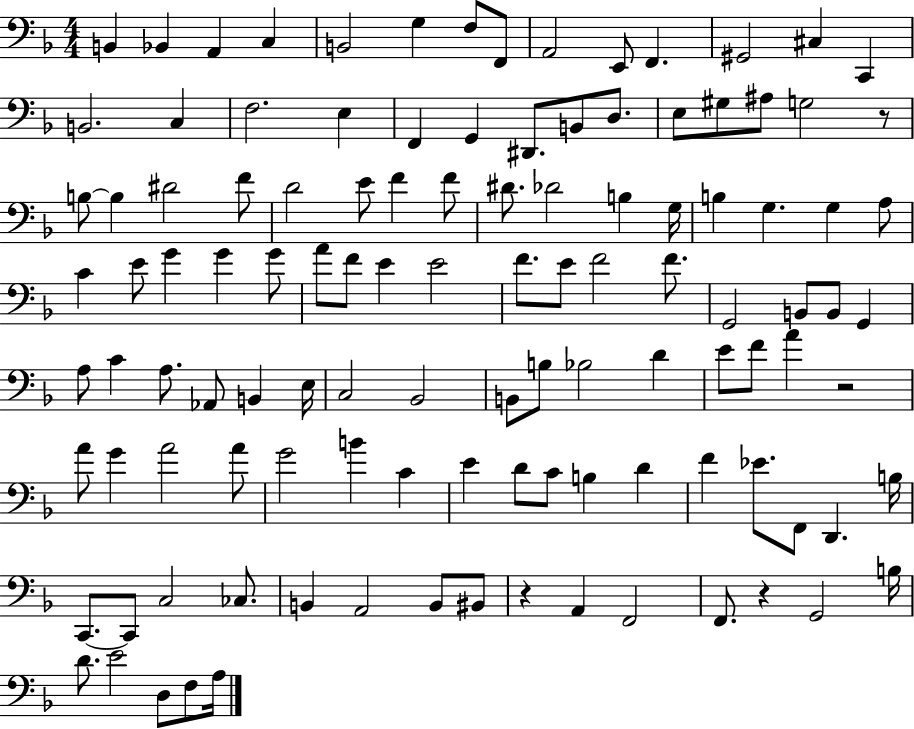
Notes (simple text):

B2/q Bb2/q A2/q C3/q B2/h G3/q F3/e F2/e A2/h E2/e F2/q. G#2/h C#3/q C2/q B2/h. C3/q F3/h. E3/q F2/q G2/q D#2/e. B2/e D3/e. E3/e G#3/e A#3/e G3/h R/e B3/e B3/q D#4/h F4/e D4/h E4/e F4/q F4/e D#4/e. Db4/h B3/q G3/s B3/q G3/q. G3/q A3/e C4/q E4/e G4/q G4/q G4/e A4/e F4/e E4/q E4/h F4/e. E4/e F4/h F4/e. G2/h B2/e B2/e G2/q A3/e C4/q A3/e. Ab2/e B2/q E3/s C3/h Bb2/h B2/e B3/e Bb3/h D4/q E4/e F4/e A4/q R/h A4/e G4/q A4/h A4/e G4/h B4/q C4/q E4/q D4/e C4/e B3/q D4/q F4/q Eb4/e. F2/e D2/q. B3/s C2/e. C2/e C3/h Cb3/e. B2/q A2/h B2/e B#2/e R/q A2/q F2/h F2/e. R/q G2/h B3/s D4/e. E4/h D3/e F3/e A3/s